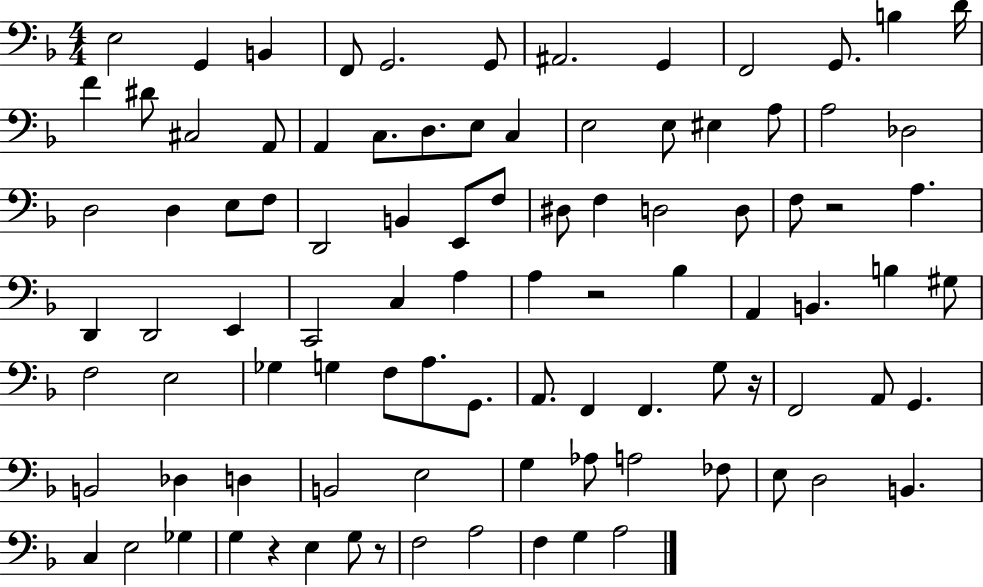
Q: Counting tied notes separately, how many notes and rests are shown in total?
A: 95